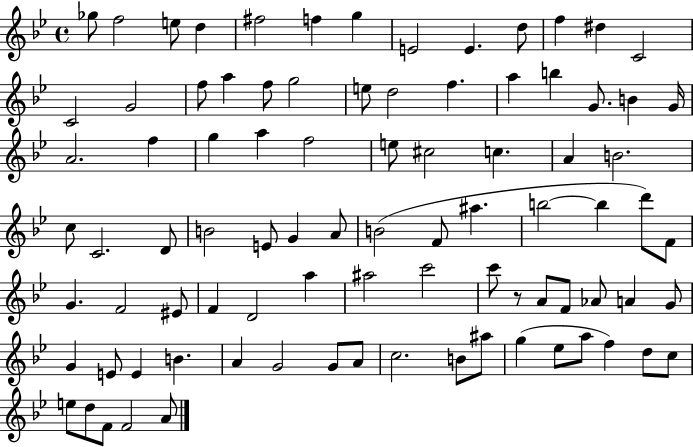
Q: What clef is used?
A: treble